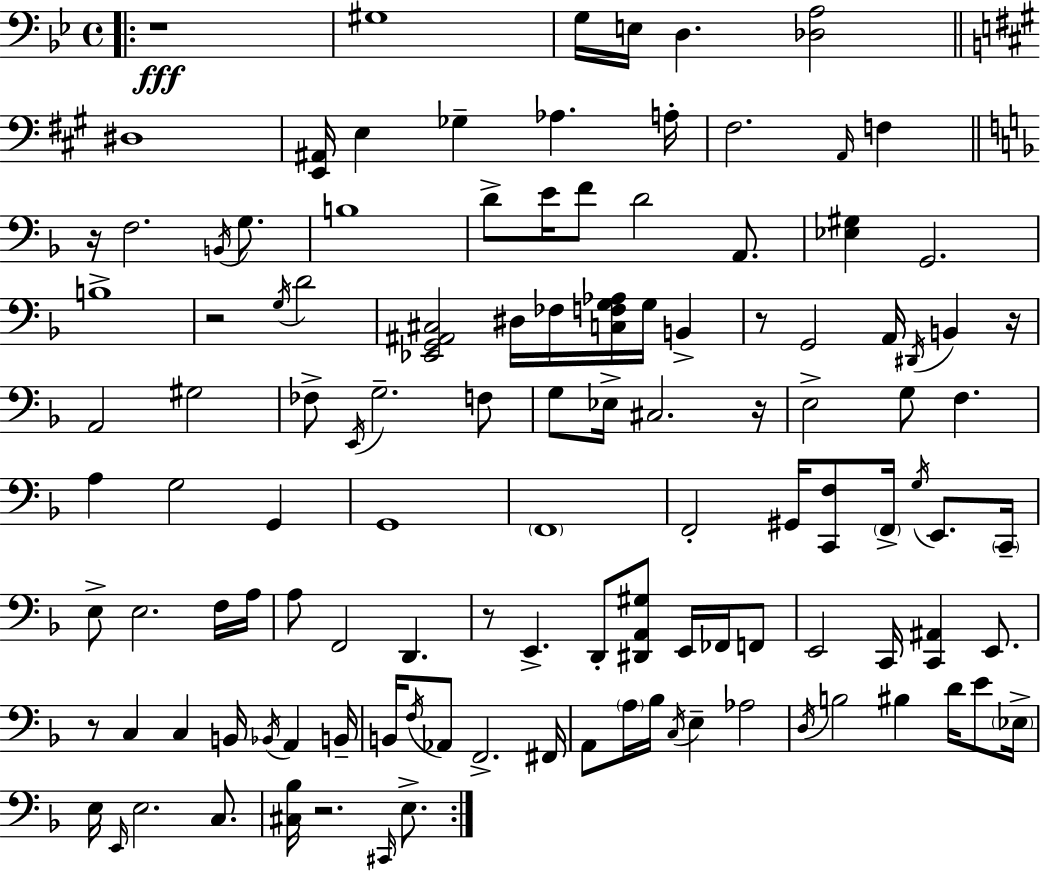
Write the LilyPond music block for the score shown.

{
  \clef bass
  \time 4/4
  \defaultTimeSignature
  \key bes \major
  \repeat volta 2 { \bar ".|:" r1\fff | gis1 | g16 e16 d4. <des a>2 | \bar "||" \break \key a \major dis1 | <e, ais,>16 e4 ges4-- aes4. a16-. | fis2. \grace { a,16 } f4 | \bar "||" \break \key d \minor r16 f2. \acciaccatura { b,16 } g8. | b1 | d'8-> e'16 f'8 d'2 a,8. | <ees gis>4 g,2. | \break b1-> | r2 \acciaccatura { g16 } d'2 | <ees, g, ais, cis>2 dis16 fes16 <c f g aes>16 g16 b,4-> | r8 g,2 a,16 \acciaccatura { dis,16 } b,4 r16 | \break a,2 gis2 | fes8-> \acciaccatura { e,16 } g2.-- f8 | g8 ees16-> cis2. r16 | e2-> g8 f4. | \break a4 g2 g,4 | g,1 | \parenthesize f,1 | f,2-. gis,16 <c, f>8 \parenthesize f,16-> \acciaccatura { g16 } e,8. \parenthesize c,16-- | \break e8-> e2. f16 a16 | a8 f,2 d,4. | r8 e,4.-> d,8-. <dis, a, gis>8 e,16 fes,16 f,8 | e,2 c,16 <c, ais,>4 e,8. | \break r8 c4 c4 b,16 \acciaccatura { bes,16 } a,4 b,16-- | b,16 \acciaccatura { f16 } aes,8 f,2.-> fis,16 | a,8 \parenthesize a16 bes16 \acciaccatura { c16 } e4-- aes2 | \acciaccatura { d16 } b2 bis4 d'16 e'8 \parenthesize ees16-> | \break e16 \grace { e,16 } e2. c8. | <cis bes>16 r2. \grace { cis,16 } e8.-> | }
}